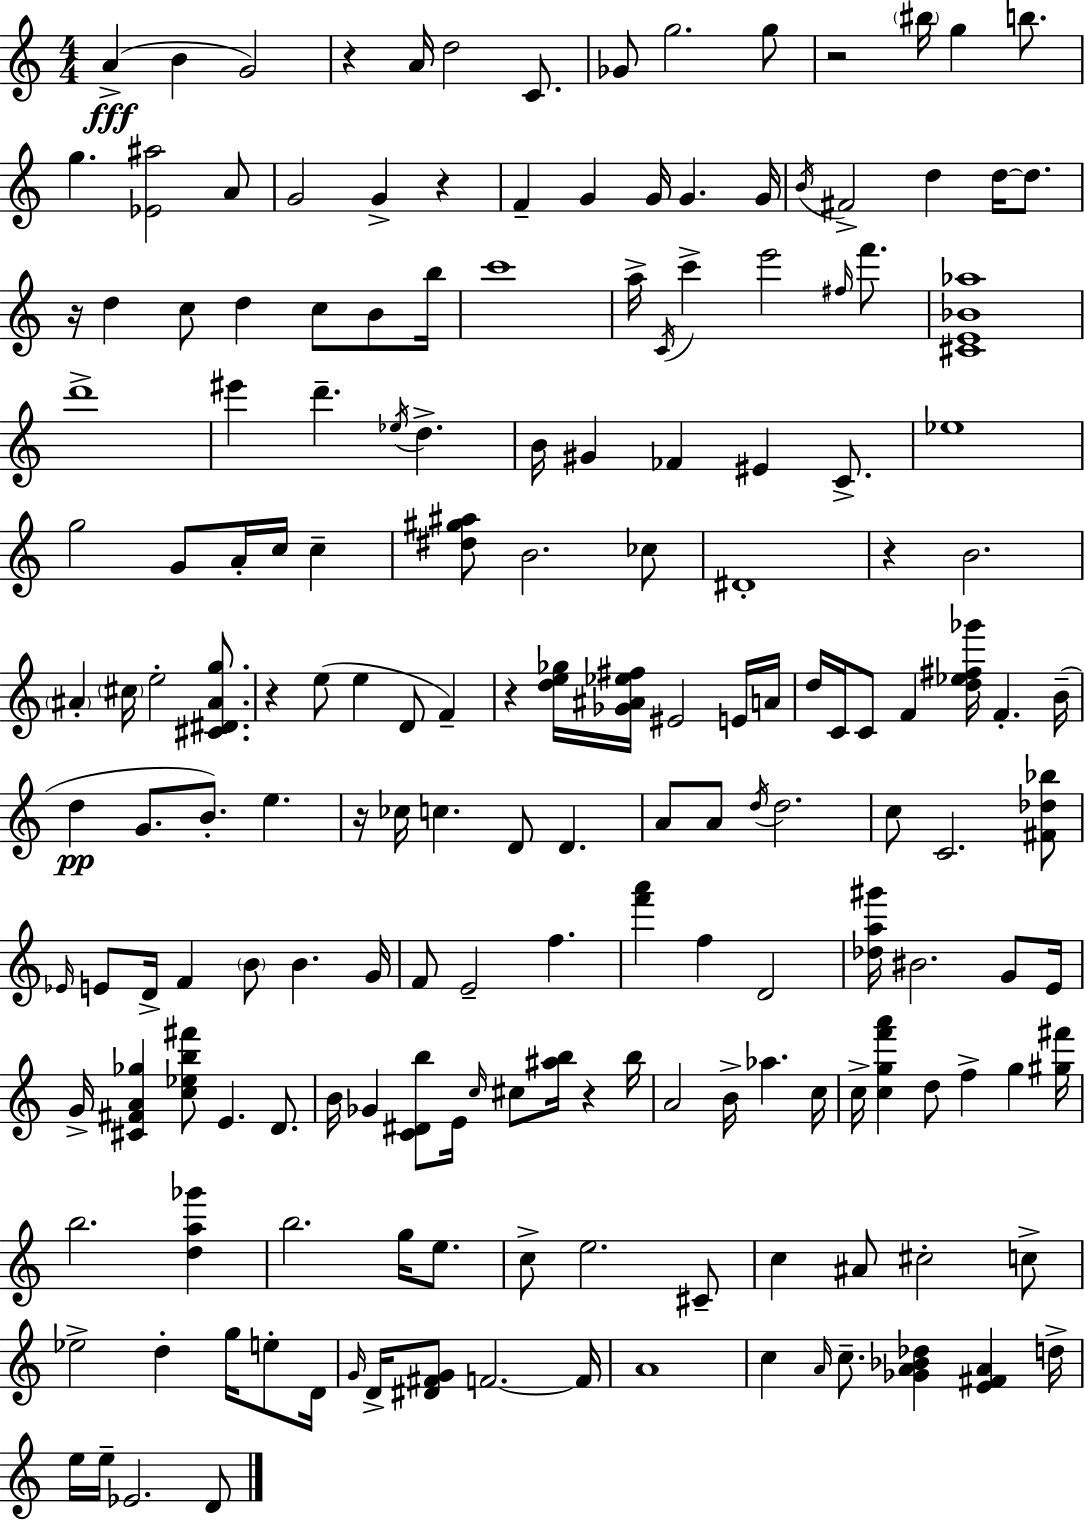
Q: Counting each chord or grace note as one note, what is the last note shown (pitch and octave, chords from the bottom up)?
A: D4